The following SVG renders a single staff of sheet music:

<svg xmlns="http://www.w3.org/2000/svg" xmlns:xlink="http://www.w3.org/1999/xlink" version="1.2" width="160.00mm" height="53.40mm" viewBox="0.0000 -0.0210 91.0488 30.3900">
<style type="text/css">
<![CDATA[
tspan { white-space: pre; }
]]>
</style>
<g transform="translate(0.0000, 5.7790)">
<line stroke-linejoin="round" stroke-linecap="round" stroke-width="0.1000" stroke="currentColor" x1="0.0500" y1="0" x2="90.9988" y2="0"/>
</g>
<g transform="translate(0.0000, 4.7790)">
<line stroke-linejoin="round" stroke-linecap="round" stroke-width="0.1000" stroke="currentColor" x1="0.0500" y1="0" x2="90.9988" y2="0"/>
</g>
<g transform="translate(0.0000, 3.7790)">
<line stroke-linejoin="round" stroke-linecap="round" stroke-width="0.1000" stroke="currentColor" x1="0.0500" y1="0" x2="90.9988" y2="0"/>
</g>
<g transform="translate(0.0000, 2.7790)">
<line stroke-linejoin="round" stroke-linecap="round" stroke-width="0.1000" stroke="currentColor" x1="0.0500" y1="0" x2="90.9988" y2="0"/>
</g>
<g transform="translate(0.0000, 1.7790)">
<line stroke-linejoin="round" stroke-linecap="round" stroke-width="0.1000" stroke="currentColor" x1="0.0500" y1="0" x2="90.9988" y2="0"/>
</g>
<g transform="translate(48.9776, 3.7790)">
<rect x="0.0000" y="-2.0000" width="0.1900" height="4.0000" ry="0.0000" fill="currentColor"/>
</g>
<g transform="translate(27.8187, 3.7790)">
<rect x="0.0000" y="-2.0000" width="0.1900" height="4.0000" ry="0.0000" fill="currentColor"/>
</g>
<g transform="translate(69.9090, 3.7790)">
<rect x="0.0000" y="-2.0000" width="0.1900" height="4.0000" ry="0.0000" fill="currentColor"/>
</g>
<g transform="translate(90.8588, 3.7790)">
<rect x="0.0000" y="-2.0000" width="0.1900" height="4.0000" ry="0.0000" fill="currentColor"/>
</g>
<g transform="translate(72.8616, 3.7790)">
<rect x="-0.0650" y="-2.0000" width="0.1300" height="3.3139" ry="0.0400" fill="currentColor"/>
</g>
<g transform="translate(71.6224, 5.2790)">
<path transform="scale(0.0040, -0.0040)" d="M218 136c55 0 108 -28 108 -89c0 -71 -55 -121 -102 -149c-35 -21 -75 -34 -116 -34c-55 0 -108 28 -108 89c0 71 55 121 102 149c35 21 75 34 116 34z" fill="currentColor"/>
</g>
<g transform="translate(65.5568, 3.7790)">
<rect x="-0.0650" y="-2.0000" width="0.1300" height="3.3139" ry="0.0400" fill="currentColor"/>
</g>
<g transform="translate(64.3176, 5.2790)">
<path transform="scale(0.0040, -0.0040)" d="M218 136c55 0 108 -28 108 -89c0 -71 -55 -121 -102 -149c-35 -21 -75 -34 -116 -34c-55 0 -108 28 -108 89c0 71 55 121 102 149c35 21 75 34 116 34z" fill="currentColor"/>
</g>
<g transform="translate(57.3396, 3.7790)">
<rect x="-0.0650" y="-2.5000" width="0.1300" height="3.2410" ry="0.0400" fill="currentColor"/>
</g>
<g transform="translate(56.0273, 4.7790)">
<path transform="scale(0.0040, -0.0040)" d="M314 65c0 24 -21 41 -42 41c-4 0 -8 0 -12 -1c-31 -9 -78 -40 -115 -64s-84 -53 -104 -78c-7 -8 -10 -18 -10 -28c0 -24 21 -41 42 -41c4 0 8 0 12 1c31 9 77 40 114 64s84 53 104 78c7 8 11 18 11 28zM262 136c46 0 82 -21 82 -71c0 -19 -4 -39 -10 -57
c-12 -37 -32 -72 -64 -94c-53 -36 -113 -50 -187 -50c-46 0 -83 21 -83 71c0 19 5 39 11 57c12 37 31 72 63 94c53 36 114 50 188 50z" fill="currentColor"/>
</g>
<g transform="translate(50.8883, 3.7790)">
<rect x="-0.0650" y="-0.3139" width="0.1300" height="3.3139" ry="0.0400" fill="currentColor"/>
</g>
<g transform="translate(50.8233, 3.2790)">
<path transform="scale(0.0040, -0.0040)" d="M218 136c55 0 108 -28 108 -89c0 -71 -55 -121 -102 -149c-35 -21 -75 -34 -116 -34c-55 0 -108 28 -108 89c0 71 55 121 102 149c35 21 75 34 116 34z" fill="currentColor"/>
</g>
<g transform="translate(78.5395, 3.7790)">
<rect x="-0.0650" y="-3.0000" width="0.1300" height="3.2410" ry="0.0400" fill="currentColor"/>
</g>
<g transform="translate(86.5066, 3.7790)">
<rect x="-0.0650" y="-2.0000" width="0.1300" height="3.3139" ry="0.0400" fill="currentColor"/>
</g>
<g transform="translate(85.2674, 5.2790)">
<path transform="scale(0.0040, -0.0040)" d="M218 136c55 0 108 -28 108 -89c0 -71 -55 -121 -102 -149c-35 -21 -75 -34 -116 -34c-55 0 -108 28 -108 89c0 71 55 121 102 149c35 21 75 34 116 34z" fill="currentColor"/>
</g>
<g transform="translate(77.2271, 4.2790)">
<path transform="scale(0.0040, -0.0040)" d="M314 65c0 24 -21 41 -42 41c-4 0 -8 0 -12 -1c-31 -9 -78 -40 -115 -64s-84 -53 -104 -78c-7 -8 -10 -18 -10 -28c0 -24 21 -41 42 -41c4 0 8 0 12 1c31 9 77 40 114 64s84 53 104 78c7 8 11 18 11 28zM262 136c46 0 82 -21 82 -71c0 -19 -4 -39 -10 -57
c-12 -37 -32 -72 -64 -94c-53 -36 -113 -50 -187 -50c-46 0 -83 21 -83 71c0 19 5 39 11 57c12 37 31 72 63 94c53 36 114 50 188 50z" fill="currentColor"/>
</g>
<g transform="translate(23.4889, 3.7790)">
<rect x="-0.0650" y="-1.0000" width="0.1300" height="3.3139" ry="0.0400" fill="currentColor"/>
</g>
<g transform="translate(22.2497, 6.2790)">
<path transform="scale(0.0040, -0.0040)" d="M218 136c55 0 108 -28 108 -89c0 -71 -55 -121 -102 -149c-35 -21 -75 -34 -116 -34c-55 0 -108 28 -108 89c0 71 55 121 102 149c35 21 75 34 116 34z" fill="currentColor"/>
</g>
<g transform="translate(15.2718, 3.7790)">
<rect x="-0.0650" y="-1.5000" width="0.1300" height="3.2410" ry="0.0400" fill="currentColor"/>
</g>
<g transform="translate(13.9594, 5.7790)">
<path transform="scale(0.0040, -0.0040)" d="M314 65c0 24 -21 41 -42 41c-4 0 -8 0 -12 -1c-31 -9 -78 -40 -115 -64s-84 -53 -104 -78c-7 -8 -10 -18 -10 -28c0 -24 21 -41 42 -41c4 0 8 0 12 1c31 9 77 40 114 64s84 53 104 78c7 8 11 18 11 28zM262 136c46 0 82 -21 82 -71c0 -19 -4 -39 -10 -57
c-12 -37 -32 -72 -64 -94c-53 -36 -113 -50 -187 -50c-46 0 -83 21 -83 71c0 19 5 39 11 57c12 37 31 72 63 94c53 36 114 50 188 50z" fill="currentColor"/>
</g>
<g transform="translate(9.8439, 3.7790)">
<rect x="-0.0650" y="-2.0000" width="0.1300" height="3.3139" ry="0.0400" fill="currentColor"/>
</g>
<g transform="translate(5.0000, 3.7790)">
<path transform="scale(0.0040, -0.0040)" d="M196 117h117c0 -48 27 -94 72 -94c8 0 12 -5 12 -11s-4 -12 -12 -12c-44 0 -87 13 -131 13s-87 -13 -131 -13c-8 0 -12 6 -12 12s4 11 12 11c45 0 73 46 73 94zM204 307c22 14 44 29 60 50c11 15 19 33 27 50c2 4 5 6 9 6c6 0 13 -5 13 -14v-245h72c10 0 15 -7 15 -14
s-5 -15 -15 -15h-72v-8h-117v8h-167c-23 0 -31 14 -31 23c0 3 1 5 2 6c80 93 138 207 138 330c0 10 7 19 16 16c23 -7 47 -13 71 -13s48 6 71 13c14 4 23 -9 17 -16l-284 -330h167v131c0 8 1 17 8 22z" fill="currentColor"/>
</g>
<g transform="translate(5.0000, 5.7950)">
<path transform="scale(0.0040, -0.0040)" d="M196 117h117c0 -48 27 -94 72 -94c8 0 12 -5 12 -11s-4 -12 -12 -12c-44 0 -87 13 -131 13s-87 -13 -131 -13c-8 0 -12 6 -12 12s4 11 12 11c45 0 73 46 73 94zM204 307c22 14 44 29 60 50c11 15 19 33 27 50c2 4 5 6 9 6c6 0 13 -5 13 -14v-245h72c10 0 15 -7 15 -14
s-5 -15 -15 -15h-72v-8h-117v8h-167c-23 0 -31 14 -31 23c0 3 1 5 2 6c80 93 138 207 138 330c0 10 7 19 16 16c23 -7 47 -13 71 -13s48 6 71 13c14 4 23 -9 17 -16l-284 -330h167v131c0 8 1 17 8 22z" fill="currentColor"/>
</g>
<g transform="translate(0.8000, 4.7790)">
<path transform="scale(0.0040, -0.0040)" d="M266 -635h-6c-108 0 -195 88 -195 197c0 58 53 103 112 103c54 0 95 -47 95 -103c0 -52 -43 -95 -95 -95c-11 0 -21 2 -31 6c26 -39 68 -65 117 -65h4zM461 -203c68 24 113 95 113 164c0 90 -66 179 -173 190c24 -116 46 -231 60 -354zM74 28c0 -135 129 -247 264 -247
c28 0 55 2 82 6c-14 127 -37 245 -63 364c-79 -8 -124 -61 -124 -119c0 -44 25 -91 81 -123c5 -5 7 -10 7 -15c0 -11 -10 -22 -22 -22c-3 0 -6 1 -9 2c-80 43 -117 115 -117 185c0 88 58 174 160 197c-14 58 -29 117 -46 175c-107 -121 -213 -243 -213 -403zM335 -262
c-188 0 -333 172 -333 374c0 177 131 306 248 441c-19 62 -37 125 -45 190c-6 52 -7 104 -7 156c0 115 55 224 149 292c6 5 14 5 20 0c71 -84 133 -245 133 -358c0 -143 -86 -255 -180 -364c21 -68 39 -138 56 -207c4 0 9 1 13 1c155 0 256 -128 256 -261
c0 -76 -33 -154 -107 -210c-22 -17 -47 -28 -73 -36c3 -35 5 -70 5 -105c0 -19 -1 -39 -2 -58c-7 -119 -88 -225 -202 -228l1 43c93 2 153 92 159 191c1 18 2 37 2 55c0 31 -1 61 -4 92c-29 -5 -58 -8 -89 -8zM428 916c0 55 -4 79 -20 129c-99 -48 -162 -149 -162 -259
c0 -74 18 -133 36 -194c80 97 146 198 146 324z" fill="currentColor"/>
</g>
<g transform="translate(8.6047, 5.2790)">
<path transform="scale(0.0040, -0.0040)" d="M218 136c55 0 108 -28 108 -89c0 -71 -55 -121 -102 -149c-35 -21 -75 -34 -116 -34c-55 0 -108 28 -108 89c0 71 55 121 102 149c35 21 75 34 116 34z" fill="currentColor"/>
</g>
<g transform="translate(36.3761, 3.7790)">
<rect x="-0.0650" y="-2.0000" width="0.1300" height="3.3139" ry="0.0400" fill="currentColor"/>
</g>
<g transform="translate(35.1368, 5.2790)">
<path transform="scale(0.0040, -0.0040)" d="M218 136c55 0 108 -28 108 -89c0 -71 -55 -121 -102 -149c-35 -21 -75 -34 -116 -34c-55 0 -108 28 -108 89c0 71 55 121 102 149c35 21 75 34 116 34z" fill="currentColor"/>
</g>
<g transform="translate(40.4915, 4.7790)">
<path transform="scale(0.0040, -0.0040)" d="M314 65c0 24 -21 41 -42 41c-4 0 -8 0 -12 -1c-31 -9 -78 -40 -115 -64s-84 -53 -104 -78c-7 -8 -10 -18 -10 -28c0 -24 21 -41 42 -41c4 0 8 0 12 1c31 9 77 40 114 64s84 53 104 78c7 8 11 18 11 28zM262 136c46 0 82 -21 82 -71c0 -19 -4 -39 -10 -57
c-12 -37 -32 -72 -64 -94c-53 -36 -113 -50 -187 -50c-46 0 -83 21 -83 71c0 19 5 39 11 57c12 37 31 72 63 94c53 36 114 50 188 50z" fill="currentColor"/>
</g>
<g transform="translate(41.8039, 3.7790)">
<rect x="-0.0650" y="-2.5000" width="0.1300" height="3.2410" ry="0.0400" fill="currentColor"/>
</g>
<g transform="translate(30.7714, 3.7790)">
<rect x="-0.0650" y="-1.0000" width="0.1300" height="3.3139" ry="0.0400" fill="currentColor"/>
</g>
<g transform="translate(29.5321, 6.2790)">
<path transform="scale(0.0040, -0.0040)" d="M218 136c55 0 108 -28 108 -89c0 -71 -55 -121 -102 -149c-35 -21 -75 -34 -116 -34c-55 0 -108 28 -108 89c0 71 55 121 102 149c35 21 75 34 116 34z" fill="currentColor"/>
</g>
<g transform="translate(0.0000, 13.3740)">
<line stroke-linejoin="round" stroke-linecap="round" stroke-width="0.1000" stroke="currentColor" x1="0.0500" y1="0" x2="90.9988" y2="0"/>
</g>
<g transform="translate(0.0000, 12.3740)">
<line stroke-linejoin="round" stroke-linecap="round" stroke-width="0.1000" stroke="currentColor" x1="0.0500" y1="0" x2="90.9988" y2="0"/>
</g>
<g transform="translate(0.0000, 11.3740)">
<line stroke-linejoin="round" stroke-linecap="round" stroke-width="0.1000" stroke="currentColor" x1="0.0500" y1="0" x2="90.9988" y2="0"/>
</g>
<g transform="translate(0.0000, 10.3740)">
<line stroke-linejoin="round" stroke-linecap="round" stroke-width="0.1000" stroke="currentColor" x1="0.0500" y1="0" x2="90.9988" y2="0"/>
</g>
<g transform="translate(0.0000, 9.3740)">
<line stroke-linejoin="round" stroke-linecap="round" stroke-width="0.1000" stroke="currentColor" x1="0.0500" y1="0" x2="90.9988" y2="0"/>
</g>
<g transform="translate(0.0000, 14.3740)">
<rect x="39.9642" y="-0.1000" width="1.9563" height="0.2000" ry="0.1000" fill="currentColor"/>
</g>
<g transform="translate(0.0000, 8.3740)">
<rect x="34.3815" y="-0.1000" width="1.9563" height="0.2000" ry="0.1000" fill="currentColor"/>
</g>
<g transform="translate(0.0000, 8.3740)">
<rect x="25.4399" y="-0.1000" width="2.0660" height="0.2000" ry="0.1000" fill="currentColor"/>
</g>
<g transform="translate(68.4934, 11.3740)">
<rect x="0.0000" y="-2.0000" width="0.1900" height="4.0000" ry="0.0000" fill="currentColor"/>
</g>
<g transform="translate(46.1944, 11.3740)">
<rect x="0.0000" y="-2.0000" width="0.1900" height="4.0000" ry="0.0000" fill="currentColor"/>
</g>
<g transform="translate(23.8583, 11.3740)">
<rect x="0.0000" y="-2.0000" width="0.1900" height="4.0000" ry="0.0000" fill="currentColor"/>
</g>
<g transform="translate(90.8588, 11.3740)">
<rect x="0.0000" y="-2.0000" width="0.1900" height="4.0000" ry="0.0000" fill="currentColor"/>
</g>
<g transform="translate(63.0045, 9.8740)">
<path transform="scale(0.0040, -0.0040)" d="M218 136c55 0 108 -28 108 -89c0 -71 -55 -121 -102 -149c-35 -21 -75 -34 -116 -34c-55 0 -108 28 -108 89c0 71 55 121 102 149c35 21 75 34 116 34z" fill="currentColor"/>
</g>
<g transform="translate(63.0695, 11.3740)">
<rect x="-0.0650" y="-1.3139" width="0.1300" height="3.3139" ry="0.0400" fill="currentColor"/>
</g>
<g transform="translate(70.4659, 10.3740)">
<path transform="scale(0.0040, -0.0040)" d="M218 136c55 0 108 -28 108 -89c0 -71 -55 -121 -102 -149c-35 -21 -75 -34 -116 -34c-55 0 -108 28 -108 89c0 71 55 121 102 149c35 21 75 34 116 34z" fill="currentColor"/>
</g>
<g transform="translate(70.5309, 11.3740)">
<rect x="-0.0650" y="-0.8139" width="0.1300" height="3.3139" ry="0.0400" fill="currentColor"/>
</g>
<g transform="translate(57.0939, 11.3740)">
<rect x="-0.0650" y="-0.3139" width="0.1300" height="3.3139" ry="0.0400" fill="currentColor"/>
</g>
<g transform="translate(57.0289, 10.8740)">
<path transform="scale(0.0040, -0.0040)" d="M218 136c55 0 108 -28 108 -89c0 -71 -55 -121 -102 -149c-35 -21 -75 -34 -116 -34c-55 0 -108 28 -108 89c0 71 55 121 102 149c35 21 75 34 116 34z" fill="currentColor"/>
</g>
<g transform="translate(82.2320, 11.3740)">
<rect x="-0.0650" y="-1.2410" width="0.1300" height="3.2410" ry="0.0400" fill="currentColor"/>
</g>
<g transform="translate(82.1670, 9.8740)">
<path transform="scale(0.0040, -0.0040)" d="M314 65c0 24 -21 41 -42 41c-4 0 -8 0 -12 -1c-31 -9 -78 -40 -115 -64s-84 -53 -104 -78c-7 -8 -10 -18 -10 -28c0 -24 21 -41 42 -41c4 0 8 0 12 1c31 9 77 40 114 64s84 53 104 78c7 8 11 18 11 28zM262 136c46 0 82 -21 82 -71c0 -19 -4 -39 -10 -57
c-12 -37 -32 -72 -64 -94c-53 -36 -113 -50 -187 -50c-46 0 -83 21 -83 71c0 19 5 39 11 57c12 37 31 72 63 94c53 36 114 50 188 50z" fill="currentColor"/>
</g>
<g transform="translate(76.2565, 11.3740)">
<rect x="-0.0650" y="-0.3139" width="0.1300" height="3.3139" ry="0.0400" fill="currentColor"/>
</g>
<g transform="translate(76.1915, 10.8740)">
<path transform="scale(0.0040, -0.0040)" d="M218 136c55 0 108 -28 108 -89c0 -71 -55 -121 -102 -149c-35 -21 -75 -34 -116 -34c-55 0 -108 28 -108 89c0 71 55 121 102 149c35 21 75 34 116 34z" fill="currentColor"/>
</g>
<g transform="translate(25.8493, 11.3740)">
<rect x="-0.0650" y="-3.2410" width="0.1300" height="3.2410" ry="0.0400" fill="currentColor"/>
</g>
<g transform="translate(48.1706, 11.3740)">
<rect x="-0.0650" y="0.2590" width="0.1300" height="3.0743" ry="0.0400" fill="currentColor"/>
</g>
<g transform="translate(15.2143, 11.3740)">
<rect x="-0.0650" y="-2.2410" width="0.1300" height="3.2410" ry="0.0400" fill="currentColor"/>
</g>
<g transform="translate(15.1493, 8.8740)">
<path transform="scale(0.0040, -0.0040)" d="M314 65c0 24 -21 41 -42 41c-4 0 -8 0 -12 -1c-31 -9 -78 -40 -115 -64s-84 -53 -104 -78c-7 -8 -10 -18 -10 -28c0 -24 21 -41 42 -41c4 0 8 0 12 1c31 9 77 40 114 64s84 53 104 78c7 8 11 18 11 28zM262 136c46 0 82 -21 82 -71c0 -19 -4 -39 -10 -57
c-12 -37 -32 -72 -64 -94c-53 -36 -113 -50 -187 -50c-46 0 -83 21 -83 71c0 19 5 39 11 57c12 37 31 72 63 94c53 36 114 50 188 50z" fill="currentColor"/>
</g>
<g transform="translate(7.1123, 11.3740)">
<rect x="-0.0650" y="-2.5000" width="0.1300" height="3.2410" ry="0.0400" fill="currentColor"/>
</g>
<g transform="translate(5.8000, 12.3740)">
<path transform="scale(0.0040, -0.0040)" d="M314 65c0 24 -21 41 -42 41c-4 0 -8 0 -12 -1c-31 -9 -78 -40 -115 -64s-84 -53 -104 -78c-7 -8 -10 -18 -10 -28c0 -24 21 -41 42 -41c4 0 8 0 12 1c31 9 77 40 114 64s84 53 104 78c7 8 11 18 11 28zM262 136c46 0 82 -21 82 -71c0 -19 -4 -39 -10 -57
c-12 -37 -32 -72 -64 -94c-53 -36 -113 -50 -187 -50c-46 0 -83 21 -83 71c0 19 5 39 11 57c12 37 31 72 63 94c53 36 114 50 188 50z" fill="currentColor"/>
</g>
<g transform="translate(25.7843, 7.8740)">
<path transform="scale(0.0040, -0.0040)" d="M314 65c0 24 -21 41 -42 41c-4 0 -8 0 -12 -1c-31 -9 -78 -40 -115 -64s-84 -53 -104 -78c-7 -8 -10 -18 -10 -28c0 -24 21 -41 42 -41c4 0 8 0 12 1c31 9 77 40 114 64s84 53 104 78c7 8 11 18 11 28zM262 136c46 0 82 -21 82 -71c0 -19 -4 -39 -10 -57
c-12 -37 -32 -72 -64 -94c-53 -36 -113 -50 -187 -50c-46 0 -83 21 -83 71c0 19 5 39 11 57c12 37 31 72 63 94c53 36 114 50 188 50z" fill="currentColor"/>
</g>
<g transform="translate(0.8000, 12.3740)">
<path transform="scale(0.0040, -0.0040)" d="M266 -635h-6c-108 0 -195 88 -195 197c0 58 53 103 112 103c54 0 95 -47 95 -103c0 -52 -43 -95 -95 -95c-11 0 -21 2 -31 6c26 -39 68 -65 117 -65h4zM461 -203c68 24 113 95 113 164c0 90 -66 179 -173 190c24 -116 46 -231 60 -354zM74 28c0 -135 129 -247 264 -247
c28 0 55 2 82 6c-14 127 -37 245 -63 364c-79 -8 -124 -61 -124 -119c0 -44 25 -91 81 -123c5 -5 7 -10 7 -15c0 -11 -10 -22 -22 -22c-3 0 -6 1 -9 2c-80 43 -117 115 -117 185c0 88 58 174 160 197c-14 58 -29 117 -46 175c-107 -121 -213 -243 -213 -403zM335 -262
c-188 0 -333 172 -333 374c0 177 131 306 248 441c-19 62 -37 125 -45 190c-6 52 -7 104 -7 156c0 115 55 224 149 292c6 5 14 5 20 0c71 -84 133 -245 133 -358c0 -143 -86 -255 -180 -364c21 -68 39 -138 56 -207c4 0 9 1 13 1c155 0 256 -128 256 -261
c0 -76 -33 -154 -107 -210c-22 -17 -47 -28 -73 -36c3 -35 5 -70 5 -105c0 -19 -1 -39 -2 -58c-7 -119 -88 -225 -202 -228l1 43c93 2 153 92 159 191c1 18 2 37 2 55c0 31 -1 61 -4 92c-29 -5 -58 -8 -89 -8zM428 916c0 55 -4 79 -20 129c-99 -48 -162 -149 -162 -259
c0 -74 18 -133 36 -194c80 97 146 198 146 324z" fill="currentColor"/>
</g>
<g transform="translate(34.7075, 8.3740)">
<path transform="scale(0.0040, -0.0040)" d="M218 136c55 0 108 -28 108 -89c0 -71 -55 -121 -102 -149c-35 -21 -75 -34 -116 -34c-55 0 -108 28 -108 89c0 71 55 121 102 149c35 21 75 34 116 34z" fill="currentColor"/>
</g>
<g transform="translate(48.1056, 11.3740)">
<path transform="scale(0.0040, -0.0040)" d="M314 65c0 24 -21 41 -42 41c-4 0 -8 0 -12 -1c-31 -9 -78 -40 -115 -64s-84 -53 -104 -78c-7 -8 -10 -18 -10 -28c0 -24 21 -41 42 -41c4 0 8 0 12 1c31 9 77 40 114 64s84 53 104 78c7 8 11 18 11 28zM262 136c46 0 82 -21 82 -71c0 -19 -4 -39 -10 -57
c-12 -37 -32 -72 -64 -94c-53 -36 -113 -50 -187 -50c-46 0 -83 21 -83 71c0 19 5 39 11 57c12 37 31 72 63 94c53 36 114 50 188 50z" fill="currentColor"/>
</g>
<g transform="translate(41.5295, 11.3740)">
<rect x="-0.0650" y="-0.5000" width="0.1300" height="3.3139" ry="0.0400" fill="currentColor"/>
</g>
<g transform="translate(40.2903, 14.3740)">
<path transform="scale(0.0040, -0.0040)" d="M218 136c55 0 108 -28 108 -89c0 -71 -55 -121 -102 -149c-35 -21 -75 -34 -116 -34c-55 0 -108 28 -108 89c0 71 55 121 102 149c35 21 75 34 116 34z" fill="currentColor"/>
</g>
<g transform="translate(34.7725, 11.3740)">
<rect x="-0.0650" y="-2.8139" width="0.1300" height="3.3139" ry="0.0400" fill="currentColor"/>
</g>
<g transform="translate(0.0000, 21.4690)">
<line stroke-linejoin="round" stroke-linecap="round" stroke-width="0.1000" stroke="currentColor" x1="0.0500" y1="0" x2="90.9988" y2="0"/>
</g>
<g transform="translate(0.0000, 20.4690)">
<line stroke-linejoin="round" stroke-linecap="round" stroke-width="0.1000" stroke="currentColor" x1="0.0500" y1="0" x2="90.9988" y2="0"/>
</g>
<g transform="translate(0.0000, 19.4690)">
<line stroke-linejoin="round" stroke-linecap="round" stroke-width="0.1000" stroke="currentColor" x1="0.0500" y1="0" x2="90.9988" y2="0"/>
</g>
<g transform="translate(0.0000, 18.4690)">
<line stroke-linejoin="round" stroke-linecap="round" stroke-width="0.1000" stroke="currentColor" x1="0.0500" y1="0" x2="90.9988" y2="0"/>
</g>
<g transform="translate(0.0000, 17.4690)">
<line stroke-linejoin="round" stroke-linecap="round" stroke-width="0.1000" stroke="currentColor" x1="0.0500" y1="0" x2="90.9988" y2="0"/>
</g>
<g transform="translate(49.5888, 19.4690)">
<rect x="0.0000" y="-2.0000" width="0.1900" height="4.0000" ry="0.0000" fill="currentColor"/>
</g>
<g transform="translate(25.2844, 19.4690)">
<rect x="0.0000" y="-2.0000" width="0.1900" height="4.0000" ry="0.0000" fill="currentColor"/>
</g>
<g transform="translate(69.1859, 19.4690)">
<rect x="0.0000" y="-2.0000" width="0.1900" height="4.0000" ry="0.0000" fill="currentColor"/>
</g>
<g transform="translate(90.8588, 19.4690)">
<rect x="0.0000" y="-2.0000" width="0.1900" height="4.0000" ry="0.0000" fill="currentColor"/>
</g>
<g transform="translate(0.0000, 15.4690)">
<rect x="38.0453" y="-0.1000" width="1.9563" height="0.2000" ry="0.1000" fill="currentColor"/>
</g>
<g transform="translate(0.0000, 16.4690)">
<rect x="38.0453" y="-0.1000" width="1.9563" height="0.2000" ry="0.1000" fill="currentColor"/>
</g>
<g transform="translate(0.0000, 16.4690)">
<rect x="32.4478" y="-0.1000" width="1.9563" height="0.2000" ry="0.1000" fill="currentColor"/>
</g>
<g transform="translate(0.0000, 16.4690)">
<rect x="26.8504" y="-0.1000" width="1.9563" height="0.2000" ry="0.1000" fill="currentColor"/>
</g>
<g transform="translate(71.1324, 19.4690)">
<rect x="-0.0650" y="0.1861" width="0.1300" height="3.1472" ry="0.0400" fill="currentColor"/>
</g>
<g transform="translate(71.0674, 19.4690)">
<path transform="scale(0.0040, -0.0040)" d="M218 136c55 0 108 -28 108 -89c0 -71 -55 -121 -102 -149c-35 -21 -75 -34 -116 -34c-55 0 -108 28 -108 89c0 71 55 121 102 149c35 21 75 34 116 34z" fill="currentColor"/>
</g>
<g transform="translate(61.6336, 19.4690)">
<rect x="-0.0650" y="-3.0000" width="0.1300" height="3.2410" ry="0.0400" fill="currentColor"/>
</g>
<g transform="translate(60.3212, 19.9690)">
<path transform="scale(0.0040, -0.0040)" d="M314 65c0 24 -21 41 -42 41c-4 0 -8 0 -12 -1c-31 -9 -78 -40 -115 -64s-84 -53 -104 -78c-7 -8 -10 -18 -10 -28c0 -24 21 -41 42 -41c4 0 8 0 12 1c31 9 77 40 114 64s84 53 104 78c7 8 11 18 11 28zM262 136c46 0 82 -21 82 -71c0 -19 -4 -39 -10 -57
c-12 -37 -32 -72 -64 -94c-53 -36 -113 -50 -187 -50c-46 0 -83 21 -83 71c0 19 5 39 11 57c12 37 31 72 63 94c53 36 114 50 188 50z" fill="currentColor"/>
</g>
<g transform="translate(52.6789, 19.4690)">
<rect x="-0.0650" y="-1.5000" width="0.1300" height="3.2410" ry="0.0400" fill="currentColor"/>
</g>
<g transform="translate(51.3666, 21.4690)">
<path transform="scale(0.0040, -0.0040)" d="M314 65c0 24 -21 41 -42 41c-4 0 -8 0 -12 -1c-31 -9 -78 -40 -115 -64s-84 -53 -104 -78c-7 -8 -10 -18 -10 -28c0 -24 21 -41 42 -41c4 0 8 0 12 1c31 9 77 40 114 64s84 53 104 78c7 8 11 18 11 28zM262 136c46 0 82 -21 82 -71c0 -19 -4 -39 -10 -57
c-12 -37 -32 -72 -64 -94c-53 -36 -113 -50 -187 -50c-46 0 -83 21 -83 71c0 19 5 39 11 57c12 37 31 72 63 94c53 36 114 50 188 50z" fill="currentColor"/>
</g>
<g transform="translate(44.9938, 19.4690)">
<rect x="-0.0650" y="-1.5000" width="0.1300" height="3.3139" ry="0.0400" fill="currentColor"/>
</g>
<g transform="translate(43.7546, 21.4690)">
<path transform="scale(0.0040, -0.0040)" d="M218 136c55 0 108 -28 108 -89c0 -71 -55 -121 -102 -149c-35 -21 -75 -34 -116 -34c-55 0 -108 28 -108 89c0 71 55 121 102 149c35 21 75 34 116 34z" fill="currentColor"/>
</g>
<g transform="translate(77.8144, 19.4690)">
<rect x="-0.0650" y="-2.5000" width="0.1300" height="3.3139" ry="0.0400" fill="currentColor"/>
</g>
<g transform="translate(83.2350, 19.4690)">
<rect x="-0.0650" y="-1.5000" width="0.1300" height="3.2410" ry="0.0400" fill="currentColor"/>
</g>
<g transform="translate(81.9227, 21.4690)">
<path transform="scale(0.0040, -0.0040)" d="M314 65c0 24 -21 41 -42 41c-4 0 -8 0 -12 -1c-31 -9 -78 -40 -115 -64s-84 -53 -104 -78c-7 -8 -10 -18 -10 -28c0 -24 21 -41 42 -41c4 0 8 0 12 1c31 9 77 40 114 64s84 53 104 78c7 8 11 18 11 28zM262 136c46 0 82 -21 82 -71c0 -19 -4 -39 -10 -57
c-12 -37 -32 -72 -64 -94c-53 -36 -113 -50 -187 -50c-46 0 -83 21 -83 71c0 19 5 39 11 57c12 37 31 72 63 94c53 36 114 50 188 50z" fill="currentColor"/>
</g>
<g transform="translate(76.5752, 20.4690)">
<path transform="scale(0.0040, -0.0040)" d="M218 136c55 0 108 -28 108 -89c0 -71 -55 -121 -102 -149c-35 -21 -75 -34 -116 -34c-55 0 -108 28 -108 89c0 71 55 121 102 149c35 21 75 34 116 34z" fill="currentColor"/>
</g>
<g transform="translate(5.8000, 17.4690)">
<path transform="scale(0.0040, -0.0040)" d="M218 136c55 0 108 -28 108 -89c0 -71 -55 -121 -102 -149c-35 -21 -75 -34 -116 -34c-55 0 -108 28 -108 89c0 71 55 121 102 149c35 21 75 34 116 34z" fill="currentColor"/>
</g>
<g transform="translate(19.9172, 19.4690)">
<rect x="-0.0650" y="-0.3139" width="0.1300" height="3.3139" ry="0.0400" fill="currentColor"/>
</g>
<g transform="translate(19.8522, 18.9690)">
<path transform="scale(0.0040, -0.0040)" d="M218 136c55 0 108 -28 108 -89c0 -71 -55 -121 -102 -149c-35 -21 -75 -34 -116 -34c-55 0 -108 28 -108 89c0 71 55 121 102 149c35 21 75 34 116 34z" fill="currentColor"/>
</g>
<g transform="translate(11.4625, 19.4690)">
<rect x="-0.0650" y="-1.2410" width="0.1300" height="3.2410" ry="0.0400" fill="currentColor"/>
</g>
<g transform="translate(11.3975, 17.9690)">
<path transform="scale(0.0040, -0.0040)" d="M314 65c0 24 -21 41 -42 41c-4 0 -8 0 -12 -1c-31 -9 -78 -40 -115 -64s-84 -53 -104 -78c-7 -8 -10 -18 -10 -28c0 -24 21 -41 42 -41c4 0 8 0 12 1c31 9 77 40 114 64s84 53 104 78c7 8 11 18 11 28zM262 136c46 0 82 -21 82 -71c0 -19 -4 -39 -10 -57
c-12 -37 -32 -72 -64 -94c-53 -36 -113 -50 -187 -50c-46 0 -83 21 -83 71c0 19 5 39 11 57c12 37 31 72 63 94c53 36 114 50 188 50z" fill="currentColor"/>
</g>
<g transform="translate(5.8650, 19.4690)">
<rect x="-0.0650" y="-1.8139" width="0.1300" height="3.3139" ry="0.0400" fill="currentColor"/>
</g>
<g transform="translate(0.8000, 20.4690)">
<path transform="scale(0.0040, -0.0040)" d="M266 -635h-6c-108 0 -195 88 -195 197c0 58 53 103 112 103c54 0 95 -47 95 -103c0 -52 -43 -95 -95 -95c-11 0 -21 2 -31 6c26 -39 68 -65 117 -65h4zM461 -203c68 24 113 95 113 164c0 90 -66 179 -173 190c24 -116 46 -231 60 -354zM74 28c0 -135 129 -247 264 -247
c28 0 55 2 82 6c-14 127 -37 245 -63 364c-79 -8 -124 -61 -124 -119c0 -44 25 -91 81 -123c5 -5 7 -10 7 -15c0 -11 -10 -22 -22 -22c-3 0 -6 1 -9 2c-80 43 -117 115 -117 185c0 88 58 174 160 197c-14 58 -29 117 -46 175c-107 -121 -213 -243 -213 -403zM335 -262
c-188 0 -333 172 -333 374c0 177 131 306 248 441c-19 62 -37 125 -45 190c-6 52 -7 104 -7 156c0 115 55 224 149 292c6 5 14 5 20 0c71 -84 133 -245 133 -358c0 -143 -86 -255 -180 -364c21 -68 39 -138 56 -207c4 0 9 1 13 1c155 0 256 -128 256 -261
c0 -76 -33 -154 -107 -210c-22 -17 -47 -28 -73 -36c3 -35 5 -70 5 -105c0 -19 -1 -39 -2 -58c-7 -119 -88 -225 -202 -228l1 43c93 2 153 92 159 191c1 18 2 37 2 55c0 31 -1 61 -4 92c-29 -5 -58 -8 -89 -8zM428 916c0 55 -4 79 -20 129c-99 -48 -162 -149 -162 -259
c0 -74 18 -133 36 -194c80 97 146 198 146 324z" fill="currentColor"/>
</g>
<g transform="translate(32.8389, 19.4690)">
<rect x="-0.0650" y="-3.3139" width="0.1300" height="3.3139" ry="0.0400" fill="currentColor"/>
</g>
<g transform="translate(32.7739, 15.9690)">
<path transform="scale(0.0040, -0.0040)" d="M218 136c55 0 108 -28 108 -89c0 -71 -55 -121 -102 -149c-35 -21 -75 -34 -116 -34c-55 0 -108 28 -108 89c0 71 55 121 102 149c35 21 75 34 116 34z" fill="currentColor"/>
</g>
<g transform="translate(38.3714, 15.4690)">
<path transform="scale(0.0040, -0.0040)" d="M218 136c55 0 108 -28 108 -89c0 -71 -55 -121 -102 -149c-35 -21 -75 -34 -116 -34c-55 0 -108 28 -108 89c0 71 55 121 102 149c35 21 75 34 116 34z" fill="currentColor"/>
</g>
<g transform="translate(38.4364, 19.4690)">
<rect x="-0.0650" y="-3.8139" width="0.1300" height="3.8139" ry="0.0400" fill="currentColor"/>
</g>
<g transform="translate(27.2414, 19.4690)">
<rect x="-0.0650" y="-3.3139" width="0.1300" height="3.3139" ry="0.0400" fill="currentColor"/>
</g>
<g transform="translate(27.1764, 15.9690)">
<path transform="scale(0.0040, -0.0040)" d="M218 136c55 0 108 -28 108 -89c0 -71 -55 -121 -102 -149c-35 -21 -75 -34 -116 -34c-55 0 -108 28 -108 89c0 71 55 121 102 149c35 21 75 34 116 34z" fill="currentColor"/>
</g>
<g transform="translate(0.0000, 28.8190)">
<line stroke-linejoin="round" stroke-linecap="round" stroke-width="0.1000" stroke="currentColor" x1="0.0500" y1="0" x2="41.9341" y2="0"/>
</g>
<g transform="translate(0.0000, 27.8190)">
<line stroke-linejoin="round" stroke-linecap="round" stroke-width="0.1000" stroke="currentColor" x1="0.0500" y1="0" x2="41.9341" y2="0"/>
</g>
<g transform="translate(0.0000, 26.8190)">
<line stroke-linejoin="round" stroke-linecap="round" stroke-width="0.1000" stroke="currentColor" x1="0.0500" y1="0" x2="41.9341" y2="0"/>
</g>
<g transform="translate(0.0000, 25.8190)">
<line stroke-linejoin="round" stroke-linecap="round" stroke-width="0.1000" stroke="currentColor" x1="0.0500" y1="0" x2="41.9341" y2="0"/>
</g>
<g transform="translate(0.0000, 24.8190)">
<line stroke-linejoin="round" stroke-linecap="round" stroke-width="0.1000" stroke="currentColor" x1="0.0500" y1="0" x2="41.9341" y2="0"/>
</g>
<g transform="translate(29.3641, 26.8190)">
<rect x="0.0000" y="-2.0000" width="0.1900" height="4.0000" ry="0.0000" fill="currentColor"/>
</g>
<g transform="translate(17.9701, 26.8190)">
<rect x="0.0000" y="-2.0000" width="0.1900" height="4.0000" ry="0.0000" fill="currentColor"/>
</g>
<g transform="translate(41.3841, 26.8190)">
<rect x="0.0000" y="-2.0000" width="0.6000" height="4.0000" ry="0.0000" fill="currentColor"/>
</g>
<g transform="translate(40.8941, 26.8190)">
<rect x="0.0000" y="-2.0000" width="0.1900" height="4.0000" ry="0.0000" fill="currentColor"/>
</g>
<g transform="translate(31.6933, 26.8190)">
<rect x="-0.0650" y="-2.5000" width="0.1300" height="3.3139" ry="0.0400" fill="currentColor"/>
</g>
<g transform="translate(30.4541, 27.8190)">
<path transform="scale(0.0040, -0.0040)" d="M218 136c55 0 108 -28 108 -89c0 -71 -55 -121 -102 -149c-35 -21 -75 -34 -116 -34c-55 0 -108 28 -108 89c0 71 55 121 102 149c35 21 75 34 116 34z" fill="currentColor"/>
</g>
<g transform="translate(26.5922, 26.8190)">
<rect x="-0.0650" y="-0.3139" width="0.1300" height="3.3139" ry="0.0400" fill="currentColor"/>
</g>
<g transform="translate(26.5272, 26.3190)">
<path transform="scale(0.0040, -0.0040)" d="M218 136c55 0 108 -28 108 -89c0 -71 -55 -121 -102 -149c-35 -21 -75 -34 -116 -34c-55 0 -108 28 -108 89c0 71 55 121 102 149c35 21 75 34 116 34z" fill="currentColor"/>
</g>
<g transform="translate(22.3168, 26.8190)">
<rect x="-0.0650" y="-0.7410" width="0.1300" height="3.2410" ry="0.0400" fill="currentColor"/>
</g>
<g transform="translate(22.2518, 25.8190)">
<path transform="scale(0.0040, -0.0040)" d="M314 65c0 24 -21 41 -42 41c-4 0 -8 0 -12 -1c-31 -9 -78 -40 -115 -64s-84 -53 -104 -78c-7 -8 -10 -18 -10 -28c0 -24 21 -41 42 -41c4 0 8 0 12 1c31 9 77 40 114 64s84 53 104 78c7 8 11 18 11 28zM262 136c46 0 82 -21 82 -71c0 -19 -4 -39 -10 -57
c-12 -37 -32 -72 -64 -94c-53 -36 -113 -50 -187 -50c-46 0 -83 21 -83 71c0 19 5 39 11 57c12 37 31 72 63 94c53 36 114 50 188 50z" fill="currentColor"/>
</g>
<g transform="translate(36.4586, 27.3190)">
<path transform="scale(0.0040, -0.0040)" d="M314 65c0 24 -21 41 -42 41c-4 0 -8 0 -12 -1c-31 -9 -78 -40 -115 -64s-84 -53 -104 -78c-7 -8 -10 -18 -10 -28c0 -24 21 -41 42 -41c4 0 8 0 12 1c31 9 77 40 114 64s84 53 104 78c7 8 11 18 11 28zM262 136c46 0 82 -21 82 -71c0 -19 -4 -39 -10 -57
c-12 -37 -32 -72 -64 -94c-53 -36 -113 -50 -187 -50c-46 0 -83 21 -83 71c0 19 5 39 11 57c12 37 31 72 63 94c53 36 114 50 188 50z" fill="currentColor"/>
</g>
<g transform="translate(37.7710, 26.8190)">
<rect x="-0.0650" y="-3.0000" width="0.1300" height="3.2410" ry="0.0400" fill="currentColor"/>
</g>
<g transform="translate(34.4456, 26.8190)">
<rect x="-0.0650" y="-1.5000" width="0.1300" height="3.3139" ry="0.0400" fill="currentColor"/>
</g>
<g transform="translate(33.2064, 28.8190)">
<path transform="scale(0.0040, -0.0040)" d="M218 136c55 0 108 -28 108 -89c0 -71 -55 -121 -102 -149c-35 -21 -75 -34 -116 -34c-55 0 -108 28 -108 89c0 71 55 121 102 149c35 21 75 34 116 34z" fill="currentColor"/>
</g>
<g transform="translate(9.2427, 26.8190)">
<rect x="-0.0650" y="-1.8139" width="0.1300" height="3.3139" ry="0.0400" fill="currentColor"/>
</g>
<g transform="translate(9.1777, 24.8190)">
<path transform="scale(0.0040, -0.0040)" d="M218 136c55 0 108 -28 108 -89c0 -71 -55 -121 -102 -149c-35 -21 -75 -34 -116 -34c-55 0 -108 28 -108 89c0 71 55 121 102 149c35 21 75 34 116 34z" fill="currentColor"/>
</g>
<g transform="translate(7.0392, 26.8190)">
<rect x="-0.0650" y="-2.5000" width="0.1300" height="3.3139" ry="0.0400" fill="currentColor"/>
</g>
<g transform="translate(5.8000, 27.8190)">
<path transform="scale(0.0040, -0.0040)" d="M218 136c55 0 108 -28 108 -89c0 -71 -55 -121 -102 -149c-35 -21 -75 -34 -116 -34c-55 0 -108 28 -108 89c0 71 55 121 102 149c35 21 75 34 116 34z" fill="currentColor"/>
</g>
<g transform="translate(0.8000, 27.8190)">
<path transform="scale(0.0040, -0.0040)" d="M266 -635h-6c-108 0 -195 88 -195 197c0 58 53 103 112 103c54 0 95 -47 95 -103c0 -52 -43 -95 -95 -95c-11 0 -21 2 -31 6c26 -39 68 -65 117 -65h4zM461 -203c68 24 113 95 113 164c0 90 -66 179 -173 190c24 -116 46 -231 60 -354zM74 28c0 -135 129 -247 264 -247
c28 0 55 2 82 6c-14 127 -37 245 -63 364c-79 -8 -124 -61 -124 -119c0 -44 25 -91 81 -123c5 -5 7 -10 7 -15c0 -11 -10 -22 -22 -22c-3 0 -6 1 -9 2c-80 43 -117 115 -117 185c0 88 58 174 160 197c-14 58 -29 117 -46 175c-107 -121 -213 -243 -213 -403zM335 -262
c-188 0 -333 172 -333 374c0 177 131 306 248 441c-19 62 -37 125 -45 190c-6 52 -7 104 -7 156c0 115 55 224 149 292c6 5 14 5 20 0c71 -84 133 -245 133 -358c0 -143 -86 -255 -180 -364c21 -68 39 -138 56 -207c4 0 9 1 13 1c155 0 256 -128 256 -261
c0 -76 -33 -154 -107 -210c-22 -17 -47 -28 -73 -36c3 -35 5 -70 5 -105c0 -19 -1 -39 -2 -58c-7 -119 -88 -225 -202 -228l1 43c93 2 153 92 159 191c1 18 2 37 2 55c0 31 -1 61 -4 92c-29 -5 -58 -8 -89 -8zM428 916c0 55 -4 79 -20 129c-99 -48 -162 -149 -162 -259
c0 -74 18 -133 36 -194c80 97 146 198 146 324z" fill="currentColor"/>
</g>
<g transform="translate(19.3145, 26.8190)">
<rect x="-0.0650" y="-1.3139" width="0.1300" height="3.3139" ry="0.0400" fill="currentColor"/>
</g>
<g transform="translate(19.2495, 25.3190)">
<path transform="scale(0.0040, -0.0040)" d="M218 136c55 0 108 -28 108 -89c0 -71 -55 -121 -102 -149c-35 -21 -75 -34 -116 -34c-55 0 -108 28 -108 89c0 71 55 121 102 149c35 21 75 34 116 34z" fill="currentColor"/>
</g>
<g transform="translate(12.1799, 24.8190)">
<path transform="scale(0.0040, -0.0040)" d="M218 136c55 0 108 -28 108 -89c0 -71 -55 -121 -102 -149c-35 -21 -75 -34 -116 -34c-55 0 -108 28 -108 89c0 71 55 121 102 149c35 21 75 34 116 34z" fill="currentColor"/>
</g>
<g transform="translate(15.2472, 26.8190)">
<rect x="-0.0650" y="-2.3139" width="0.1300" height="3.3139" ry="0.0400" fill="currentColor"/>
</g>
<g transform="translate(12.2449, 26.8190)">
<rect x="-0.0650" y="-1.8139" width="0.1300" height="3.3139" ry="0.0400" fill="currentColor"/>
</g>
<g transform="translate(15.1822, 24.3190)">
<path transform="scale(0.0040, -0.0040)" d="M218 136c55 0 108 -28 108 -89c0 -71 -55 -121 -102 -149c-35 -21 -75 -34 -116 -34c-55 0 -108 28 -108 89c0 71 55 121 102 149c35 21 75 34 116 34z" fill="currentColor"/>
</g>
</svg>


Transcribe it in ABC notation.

X:1
T:
M:4/4
L:1/8
K:C
F2 E4 D2 | D2 F2 G4 | c2 G4 F2 | F2 A4 F2 |
G4 g4 | b4 a2 C2 | B4 c2 e2 | d2 c2 e4 |
f2 e4 c2 | b2 b2 c'2 E2 | E4 A4 | B2 G2 E4 |
G2 f2 f2 g2 | e2 d4 c2 | G2 E2 A4 |]